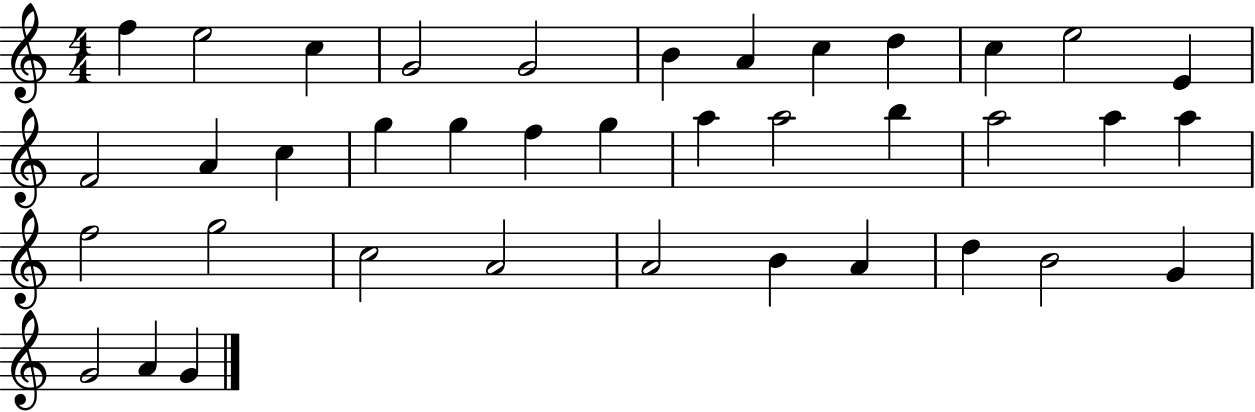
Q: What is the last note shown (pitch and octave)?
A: G4